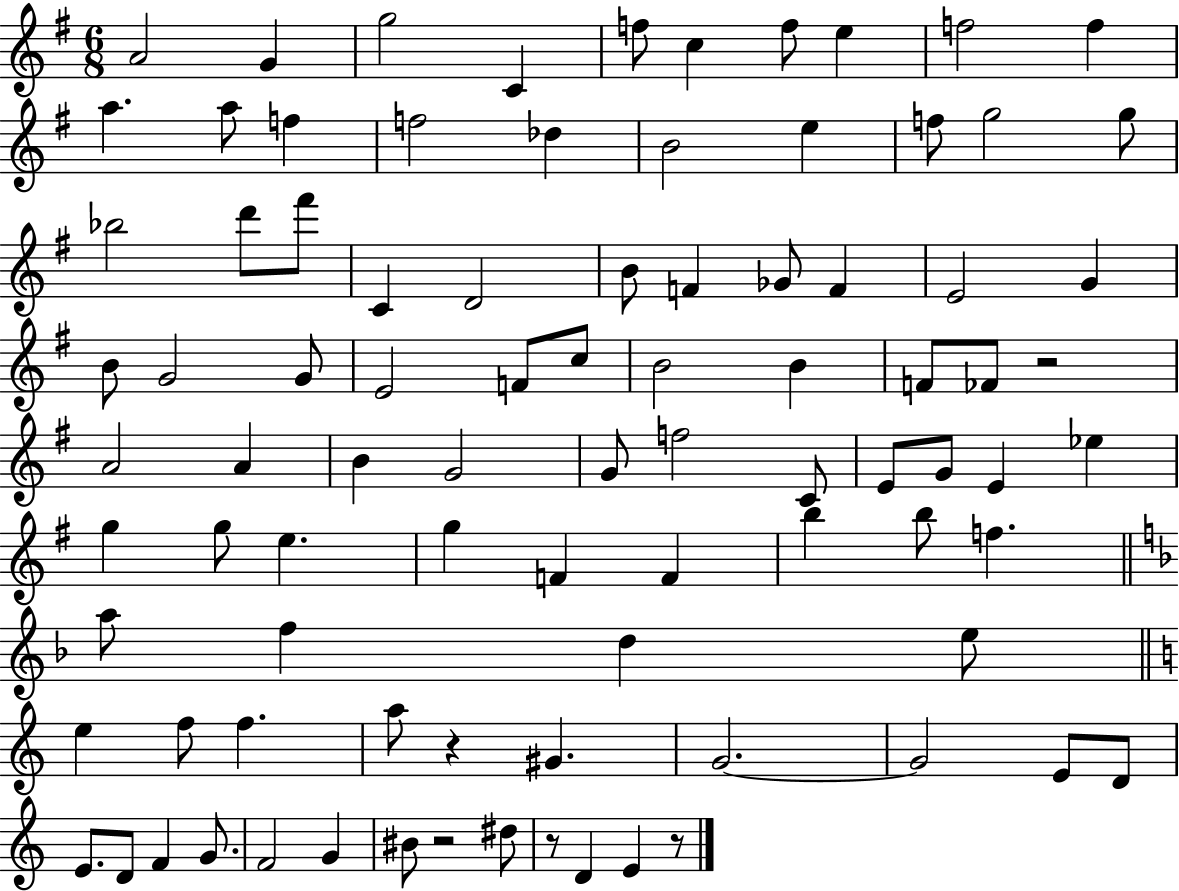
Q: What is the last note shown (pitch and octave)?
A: E4